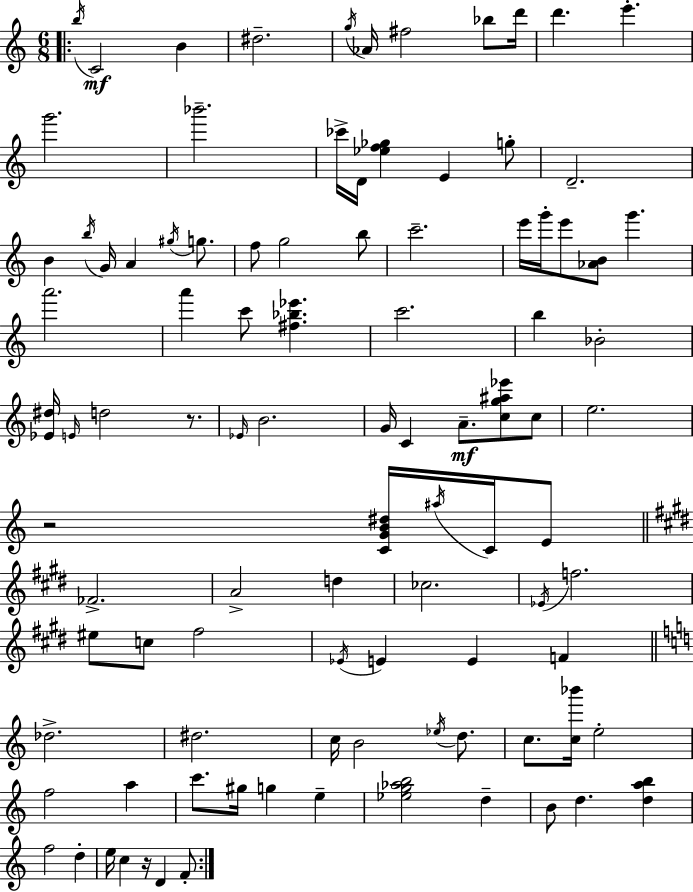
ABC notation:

X:1
T:
M:6/8
L:1/8
K:Am
|: {/b/2} !mf!C4 B2 | !tenuto!^d6 | {/g/2} _A/2 ^f4 _b d'/2 | d'3 .e'3 |
g'6 | !tenuto!_b'6 | !accent!_c'/2 D/2 [_ef_g]2 =E2 .=g | !tenuto!D6 |
B2 {/b/2} G/2 A2 {/^g/2} =g3/2 | f g4 b | !tenuto!c'6 | e'/2 .g'/2 e' [_AB] g'3 |
a'6 | a'2 c' [^f_b_e']3 | c'6 | b2 ._B4 |
[_E^d]/2 {=E/2} =d4 z3/2 | {_E/2} B6 | G/2 C2 !mf!!tenuto!A3/2 [cg^a_e'] c | e6 |
z4 [CGB^d]/2 {/^a/2} C/2 E ||
K:E
!accent!_F6 | !accent!A4 =d2 | _c6 | {/_E/2} =f6 |
^e =c f4 | {/_E/2} =E2 =E2 =F2 ||
K:Am
!accent!_d6 | ^d6 | c/2 B4 {/_e/2} d3/2 | c3/2 [c_b']/2 .e4 |
f4 a2 | c'3/2 ^g/2 =g2 !tenuto!e2 | [_eg_ab]4 !tenuto!d2 | B d3 [dab]2 |
f4 .d2 | e/2 c2 z/2 D2 .F :|